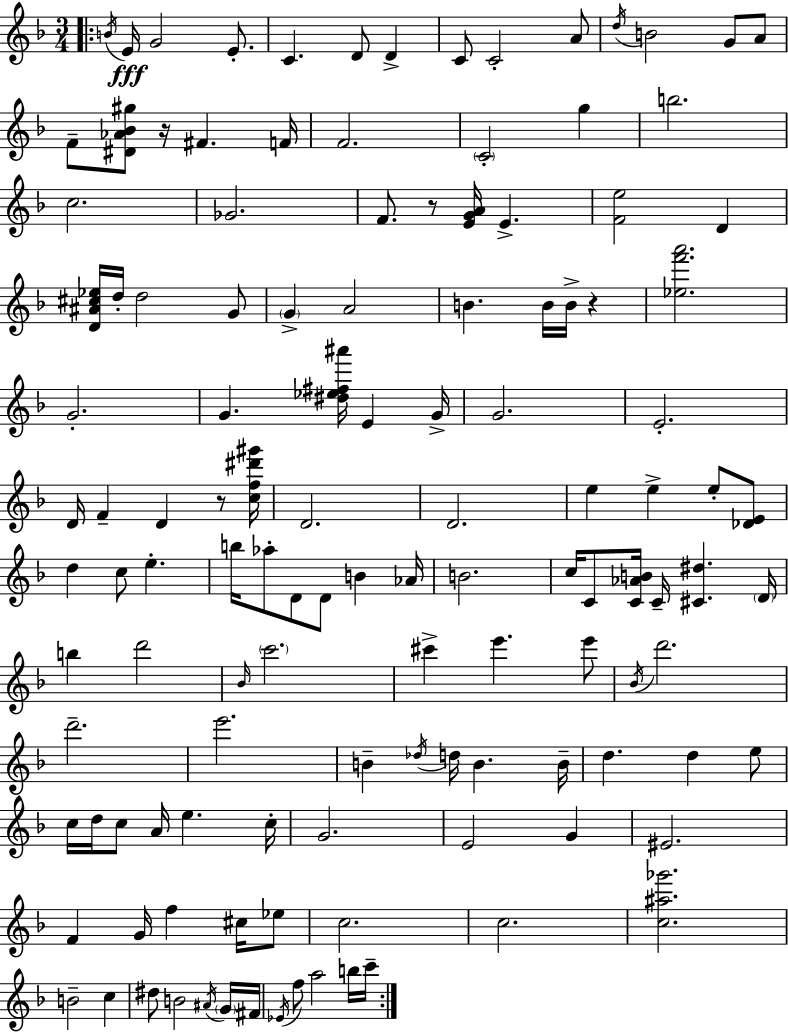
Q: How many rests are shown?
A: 4